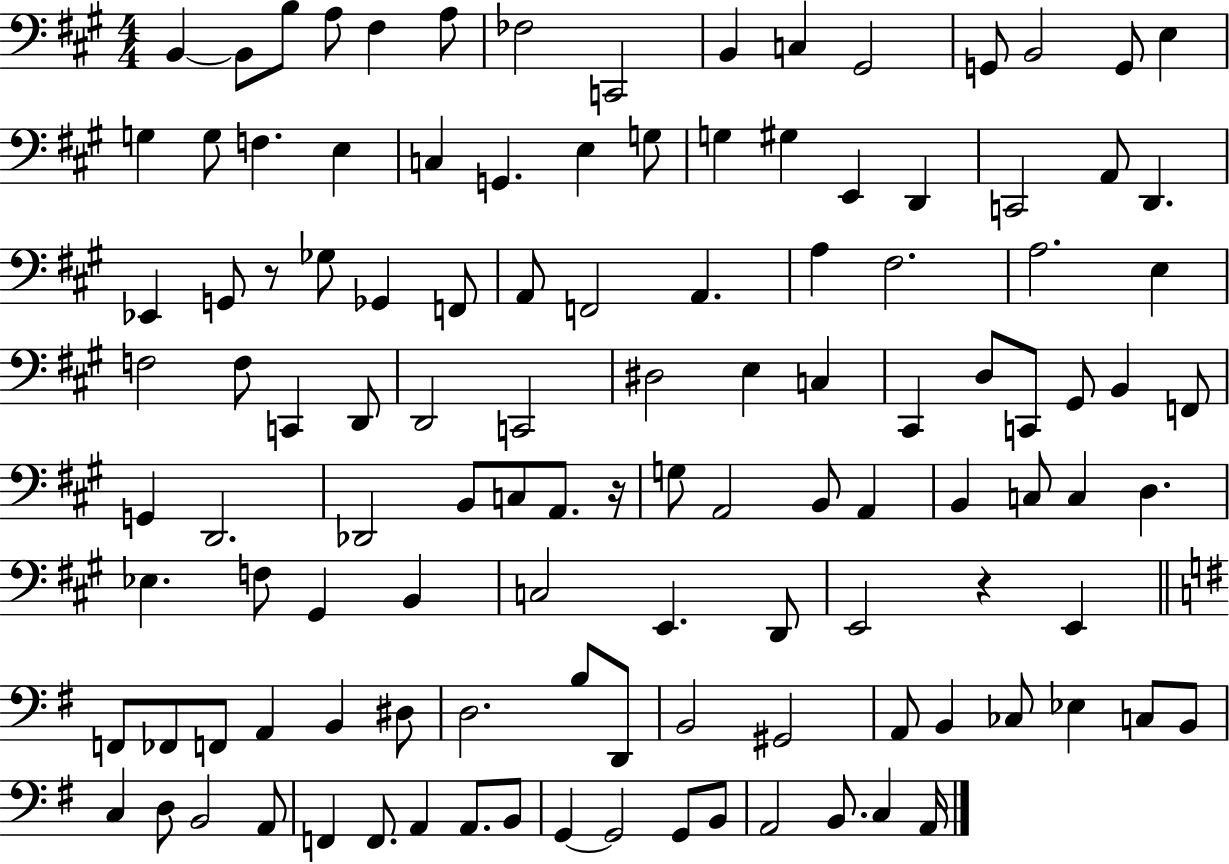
{
  \clef bass
  \numericTimeSignature
  \time 4/4
  \key a \major
  b,4~ b,8 b8 a8 fis4 a8 | fes2 c,2 | b,4 c4 gis,2 | g,8 b,2 g,8 e4 | \break g4 g8 f4. e4 | c4 g,4. e4 g8 | g4 gis4 e,4 d,4 | c,2 a,8 d,4. | \break ees,4 g,8 r8 ges8 ges,4 f,8 | a,8 f,2 a,4. | a4 fis2. | a2. e4 | \break f2 f8 c,4 d,8 | d,2 c,2 | dis2 e4 c4 | cis,4 d8 c,8 gis,8 b,4 f,8 | \break g,4 d,2. | des,2 b,8 c8 a,8. r16 | g8 a,2 b,8 a,4 | b,4 c8 c4 d4. | \break ees4. f8 gis,4 b,4 | c2 e,4. d,8 | e,2 r4 e,4 | \bar "||" \break \key e \minor f,8 fes,8 f,8 a,4 b,4 dis8 | d2. b8 d,8 | b,2 gis,2 | a,8 b,4 ces8 ees4 c8 b,8 | \break c4 d8 b,2 a,8 | f,4 f,8. a,4 a,8. b,8 | g,4~ g,2 g,8 b,8 | a,2 b,8. c4 a,16 | \break \bar "|."
}